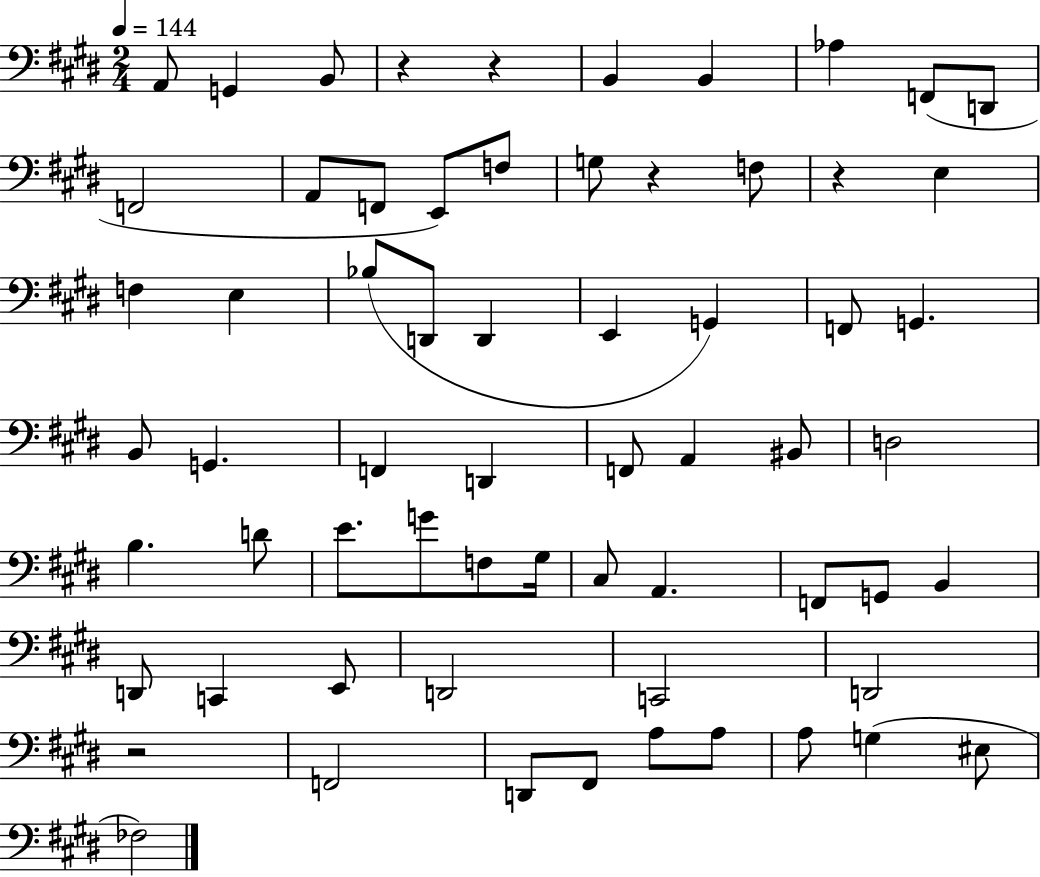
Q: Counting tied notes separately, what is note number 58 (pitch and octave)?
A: E#3